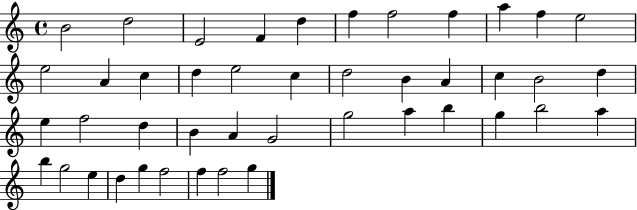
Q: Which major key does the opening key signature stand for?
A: C major